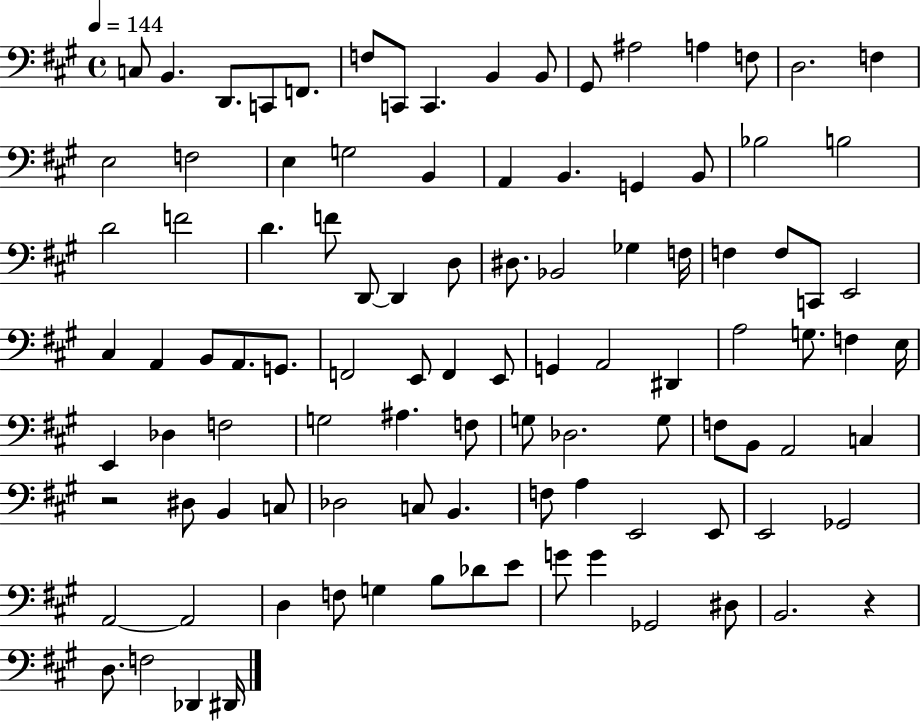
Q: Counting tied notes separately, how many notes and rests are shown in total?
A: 102